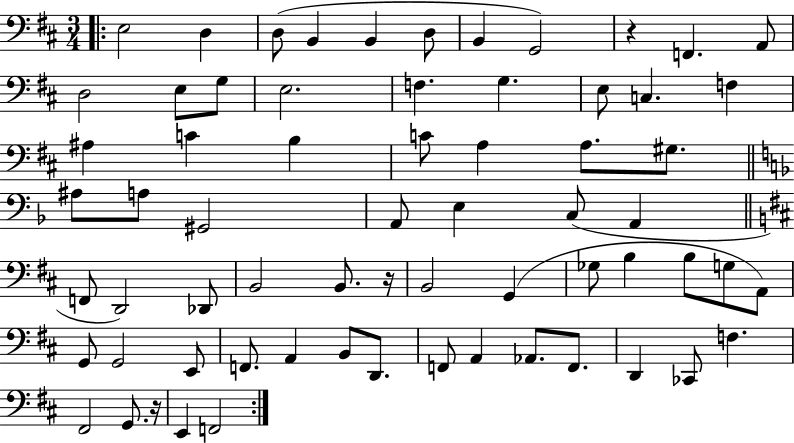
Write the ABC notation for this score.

X:1
T:
M:3/4
L:1/8
K:D clef=bass
|: E,4 D,2 | (D, B,,2 B,,2 D, | B,,2 G,,4) | z2 =F,,3 A,, |
D,4 E, G, | E,6 | =F,3 G,3 | E, =C,3 =F,2 |
^A,2 =C2 B,2 | =C A,2 A,3/2 ^G,3/2 ||
K:F clef=bass
^A, =A, ^G,,4 | A,, E,2 (C, A,,2 ||
K:D clef=bass
=F,, D,,4) _D,, | B,,4 B,,3/2 z/2 | B,,4 (G,,2 | _G, B,2 B, =G, A,,) |
G,, G,,4 E,, | =F,,3/2 A,,2 B,, D,,3/2 | =F,, A,,2 _A,,3/2 =F,,3/2 | D,,2 _C,, =F,3 |
F,,4 G,,3/2 z/2 | E,,2 =F,,4 :|